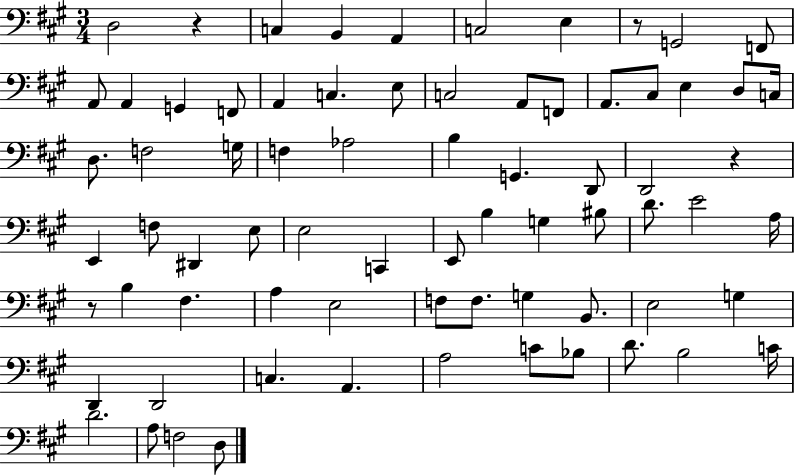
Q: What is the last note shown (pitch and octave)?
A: D3